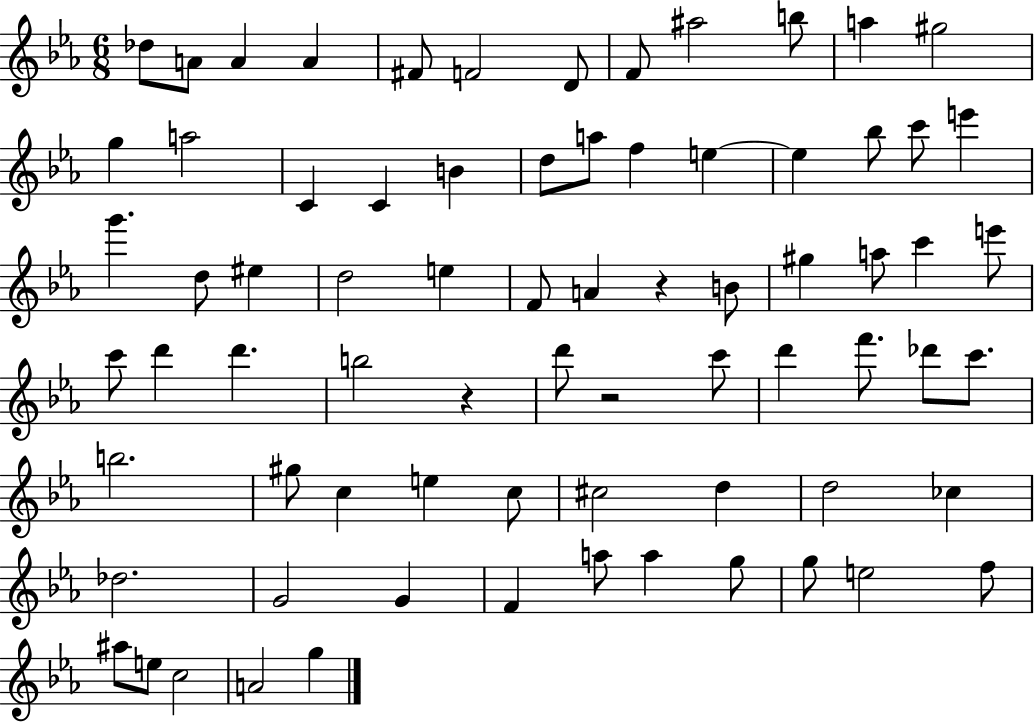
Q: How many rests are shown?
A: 3